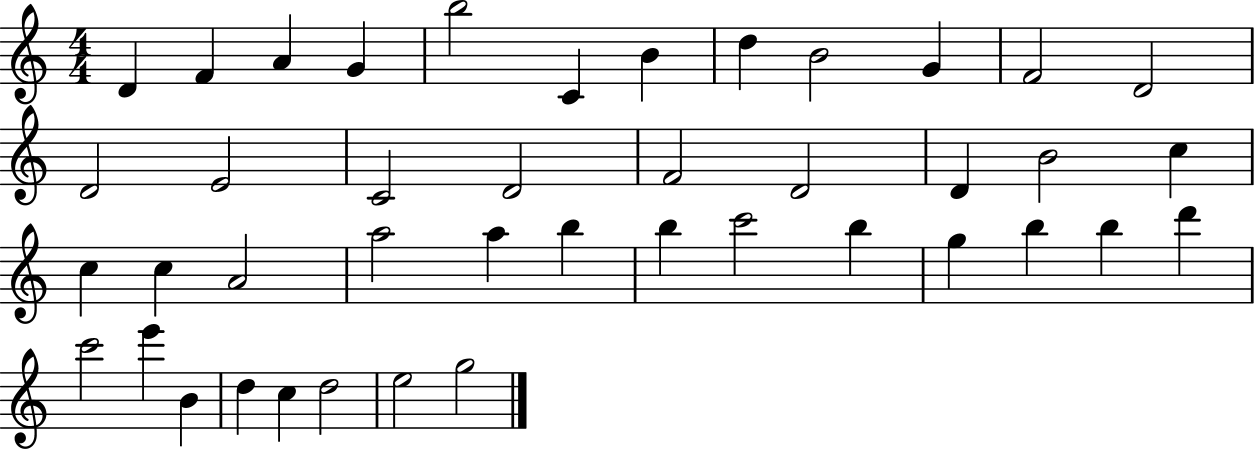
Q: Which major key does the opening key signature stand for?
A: C major